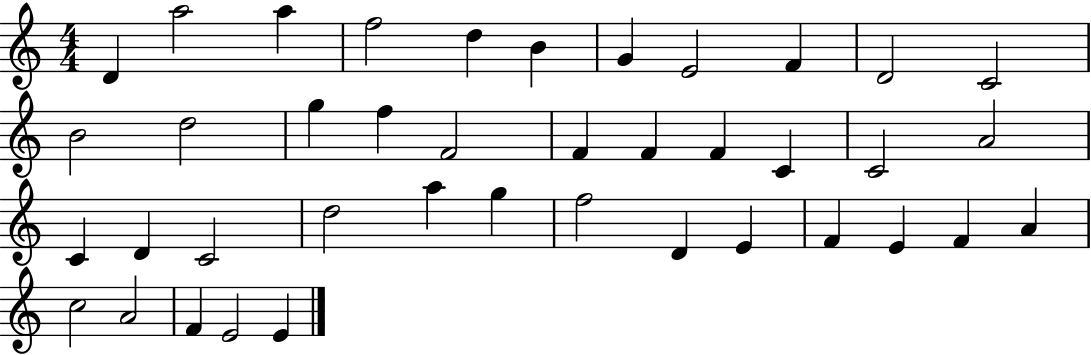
D4/q A5/h A5/q F5/h D5/q B4/q G4/q E4/h F4/q D4/h C4/h B4/h D5/h G5/q F5/q F4/h F4/q F4/q F4/q C4/q C4/h A4/h C4/q D4/q C4/h D5/h A5/q G5/q F5/h D4/q E4/q F4/q E4/q F4/q A4/q C5/h A4/h F4/q E4/h E4/q